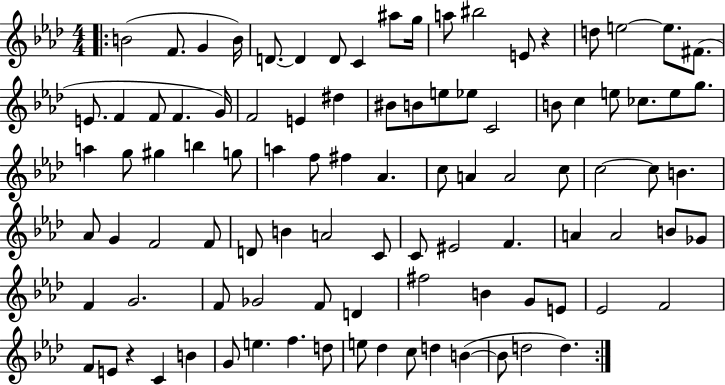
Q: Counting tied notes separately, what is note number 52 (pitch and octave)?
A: B4